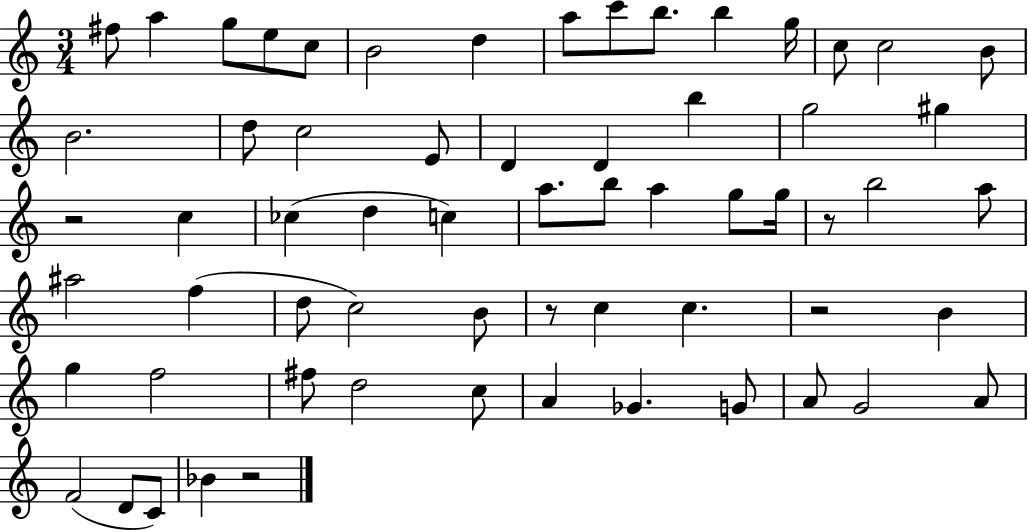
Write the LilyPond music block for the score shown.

{
  \clef treble
  \numericTimeSignature
  \time 3/4
  \key c \major
  fis''8 a''4 g''8 e''8 c''8 | b'2 d''4 | a''8 c'''8 b''8. b''4 g''16 | c''8 c''2 b'8 | \break b'2. | d''8 c''2 e'8 | d'4 d'4 b''4 | g''2 gis''4 | \break r2 c''4 | ces''4( d''4 c''4) | a''8. b''8 a''4 g''8 g''16 | r8 b''2 a''8 | \break ais''2 f''4( | d''8 c''2) b'8 | r8 c''4 c''4. | r2 b'4 | \break g''4 f''2 | fis''8 d''2 c''8 | a'4 ges'4. g'8 | a'8 g'2 a'8 | \break f'2( d'8 c'8) | bes'4 r2 | \bar "|."
}